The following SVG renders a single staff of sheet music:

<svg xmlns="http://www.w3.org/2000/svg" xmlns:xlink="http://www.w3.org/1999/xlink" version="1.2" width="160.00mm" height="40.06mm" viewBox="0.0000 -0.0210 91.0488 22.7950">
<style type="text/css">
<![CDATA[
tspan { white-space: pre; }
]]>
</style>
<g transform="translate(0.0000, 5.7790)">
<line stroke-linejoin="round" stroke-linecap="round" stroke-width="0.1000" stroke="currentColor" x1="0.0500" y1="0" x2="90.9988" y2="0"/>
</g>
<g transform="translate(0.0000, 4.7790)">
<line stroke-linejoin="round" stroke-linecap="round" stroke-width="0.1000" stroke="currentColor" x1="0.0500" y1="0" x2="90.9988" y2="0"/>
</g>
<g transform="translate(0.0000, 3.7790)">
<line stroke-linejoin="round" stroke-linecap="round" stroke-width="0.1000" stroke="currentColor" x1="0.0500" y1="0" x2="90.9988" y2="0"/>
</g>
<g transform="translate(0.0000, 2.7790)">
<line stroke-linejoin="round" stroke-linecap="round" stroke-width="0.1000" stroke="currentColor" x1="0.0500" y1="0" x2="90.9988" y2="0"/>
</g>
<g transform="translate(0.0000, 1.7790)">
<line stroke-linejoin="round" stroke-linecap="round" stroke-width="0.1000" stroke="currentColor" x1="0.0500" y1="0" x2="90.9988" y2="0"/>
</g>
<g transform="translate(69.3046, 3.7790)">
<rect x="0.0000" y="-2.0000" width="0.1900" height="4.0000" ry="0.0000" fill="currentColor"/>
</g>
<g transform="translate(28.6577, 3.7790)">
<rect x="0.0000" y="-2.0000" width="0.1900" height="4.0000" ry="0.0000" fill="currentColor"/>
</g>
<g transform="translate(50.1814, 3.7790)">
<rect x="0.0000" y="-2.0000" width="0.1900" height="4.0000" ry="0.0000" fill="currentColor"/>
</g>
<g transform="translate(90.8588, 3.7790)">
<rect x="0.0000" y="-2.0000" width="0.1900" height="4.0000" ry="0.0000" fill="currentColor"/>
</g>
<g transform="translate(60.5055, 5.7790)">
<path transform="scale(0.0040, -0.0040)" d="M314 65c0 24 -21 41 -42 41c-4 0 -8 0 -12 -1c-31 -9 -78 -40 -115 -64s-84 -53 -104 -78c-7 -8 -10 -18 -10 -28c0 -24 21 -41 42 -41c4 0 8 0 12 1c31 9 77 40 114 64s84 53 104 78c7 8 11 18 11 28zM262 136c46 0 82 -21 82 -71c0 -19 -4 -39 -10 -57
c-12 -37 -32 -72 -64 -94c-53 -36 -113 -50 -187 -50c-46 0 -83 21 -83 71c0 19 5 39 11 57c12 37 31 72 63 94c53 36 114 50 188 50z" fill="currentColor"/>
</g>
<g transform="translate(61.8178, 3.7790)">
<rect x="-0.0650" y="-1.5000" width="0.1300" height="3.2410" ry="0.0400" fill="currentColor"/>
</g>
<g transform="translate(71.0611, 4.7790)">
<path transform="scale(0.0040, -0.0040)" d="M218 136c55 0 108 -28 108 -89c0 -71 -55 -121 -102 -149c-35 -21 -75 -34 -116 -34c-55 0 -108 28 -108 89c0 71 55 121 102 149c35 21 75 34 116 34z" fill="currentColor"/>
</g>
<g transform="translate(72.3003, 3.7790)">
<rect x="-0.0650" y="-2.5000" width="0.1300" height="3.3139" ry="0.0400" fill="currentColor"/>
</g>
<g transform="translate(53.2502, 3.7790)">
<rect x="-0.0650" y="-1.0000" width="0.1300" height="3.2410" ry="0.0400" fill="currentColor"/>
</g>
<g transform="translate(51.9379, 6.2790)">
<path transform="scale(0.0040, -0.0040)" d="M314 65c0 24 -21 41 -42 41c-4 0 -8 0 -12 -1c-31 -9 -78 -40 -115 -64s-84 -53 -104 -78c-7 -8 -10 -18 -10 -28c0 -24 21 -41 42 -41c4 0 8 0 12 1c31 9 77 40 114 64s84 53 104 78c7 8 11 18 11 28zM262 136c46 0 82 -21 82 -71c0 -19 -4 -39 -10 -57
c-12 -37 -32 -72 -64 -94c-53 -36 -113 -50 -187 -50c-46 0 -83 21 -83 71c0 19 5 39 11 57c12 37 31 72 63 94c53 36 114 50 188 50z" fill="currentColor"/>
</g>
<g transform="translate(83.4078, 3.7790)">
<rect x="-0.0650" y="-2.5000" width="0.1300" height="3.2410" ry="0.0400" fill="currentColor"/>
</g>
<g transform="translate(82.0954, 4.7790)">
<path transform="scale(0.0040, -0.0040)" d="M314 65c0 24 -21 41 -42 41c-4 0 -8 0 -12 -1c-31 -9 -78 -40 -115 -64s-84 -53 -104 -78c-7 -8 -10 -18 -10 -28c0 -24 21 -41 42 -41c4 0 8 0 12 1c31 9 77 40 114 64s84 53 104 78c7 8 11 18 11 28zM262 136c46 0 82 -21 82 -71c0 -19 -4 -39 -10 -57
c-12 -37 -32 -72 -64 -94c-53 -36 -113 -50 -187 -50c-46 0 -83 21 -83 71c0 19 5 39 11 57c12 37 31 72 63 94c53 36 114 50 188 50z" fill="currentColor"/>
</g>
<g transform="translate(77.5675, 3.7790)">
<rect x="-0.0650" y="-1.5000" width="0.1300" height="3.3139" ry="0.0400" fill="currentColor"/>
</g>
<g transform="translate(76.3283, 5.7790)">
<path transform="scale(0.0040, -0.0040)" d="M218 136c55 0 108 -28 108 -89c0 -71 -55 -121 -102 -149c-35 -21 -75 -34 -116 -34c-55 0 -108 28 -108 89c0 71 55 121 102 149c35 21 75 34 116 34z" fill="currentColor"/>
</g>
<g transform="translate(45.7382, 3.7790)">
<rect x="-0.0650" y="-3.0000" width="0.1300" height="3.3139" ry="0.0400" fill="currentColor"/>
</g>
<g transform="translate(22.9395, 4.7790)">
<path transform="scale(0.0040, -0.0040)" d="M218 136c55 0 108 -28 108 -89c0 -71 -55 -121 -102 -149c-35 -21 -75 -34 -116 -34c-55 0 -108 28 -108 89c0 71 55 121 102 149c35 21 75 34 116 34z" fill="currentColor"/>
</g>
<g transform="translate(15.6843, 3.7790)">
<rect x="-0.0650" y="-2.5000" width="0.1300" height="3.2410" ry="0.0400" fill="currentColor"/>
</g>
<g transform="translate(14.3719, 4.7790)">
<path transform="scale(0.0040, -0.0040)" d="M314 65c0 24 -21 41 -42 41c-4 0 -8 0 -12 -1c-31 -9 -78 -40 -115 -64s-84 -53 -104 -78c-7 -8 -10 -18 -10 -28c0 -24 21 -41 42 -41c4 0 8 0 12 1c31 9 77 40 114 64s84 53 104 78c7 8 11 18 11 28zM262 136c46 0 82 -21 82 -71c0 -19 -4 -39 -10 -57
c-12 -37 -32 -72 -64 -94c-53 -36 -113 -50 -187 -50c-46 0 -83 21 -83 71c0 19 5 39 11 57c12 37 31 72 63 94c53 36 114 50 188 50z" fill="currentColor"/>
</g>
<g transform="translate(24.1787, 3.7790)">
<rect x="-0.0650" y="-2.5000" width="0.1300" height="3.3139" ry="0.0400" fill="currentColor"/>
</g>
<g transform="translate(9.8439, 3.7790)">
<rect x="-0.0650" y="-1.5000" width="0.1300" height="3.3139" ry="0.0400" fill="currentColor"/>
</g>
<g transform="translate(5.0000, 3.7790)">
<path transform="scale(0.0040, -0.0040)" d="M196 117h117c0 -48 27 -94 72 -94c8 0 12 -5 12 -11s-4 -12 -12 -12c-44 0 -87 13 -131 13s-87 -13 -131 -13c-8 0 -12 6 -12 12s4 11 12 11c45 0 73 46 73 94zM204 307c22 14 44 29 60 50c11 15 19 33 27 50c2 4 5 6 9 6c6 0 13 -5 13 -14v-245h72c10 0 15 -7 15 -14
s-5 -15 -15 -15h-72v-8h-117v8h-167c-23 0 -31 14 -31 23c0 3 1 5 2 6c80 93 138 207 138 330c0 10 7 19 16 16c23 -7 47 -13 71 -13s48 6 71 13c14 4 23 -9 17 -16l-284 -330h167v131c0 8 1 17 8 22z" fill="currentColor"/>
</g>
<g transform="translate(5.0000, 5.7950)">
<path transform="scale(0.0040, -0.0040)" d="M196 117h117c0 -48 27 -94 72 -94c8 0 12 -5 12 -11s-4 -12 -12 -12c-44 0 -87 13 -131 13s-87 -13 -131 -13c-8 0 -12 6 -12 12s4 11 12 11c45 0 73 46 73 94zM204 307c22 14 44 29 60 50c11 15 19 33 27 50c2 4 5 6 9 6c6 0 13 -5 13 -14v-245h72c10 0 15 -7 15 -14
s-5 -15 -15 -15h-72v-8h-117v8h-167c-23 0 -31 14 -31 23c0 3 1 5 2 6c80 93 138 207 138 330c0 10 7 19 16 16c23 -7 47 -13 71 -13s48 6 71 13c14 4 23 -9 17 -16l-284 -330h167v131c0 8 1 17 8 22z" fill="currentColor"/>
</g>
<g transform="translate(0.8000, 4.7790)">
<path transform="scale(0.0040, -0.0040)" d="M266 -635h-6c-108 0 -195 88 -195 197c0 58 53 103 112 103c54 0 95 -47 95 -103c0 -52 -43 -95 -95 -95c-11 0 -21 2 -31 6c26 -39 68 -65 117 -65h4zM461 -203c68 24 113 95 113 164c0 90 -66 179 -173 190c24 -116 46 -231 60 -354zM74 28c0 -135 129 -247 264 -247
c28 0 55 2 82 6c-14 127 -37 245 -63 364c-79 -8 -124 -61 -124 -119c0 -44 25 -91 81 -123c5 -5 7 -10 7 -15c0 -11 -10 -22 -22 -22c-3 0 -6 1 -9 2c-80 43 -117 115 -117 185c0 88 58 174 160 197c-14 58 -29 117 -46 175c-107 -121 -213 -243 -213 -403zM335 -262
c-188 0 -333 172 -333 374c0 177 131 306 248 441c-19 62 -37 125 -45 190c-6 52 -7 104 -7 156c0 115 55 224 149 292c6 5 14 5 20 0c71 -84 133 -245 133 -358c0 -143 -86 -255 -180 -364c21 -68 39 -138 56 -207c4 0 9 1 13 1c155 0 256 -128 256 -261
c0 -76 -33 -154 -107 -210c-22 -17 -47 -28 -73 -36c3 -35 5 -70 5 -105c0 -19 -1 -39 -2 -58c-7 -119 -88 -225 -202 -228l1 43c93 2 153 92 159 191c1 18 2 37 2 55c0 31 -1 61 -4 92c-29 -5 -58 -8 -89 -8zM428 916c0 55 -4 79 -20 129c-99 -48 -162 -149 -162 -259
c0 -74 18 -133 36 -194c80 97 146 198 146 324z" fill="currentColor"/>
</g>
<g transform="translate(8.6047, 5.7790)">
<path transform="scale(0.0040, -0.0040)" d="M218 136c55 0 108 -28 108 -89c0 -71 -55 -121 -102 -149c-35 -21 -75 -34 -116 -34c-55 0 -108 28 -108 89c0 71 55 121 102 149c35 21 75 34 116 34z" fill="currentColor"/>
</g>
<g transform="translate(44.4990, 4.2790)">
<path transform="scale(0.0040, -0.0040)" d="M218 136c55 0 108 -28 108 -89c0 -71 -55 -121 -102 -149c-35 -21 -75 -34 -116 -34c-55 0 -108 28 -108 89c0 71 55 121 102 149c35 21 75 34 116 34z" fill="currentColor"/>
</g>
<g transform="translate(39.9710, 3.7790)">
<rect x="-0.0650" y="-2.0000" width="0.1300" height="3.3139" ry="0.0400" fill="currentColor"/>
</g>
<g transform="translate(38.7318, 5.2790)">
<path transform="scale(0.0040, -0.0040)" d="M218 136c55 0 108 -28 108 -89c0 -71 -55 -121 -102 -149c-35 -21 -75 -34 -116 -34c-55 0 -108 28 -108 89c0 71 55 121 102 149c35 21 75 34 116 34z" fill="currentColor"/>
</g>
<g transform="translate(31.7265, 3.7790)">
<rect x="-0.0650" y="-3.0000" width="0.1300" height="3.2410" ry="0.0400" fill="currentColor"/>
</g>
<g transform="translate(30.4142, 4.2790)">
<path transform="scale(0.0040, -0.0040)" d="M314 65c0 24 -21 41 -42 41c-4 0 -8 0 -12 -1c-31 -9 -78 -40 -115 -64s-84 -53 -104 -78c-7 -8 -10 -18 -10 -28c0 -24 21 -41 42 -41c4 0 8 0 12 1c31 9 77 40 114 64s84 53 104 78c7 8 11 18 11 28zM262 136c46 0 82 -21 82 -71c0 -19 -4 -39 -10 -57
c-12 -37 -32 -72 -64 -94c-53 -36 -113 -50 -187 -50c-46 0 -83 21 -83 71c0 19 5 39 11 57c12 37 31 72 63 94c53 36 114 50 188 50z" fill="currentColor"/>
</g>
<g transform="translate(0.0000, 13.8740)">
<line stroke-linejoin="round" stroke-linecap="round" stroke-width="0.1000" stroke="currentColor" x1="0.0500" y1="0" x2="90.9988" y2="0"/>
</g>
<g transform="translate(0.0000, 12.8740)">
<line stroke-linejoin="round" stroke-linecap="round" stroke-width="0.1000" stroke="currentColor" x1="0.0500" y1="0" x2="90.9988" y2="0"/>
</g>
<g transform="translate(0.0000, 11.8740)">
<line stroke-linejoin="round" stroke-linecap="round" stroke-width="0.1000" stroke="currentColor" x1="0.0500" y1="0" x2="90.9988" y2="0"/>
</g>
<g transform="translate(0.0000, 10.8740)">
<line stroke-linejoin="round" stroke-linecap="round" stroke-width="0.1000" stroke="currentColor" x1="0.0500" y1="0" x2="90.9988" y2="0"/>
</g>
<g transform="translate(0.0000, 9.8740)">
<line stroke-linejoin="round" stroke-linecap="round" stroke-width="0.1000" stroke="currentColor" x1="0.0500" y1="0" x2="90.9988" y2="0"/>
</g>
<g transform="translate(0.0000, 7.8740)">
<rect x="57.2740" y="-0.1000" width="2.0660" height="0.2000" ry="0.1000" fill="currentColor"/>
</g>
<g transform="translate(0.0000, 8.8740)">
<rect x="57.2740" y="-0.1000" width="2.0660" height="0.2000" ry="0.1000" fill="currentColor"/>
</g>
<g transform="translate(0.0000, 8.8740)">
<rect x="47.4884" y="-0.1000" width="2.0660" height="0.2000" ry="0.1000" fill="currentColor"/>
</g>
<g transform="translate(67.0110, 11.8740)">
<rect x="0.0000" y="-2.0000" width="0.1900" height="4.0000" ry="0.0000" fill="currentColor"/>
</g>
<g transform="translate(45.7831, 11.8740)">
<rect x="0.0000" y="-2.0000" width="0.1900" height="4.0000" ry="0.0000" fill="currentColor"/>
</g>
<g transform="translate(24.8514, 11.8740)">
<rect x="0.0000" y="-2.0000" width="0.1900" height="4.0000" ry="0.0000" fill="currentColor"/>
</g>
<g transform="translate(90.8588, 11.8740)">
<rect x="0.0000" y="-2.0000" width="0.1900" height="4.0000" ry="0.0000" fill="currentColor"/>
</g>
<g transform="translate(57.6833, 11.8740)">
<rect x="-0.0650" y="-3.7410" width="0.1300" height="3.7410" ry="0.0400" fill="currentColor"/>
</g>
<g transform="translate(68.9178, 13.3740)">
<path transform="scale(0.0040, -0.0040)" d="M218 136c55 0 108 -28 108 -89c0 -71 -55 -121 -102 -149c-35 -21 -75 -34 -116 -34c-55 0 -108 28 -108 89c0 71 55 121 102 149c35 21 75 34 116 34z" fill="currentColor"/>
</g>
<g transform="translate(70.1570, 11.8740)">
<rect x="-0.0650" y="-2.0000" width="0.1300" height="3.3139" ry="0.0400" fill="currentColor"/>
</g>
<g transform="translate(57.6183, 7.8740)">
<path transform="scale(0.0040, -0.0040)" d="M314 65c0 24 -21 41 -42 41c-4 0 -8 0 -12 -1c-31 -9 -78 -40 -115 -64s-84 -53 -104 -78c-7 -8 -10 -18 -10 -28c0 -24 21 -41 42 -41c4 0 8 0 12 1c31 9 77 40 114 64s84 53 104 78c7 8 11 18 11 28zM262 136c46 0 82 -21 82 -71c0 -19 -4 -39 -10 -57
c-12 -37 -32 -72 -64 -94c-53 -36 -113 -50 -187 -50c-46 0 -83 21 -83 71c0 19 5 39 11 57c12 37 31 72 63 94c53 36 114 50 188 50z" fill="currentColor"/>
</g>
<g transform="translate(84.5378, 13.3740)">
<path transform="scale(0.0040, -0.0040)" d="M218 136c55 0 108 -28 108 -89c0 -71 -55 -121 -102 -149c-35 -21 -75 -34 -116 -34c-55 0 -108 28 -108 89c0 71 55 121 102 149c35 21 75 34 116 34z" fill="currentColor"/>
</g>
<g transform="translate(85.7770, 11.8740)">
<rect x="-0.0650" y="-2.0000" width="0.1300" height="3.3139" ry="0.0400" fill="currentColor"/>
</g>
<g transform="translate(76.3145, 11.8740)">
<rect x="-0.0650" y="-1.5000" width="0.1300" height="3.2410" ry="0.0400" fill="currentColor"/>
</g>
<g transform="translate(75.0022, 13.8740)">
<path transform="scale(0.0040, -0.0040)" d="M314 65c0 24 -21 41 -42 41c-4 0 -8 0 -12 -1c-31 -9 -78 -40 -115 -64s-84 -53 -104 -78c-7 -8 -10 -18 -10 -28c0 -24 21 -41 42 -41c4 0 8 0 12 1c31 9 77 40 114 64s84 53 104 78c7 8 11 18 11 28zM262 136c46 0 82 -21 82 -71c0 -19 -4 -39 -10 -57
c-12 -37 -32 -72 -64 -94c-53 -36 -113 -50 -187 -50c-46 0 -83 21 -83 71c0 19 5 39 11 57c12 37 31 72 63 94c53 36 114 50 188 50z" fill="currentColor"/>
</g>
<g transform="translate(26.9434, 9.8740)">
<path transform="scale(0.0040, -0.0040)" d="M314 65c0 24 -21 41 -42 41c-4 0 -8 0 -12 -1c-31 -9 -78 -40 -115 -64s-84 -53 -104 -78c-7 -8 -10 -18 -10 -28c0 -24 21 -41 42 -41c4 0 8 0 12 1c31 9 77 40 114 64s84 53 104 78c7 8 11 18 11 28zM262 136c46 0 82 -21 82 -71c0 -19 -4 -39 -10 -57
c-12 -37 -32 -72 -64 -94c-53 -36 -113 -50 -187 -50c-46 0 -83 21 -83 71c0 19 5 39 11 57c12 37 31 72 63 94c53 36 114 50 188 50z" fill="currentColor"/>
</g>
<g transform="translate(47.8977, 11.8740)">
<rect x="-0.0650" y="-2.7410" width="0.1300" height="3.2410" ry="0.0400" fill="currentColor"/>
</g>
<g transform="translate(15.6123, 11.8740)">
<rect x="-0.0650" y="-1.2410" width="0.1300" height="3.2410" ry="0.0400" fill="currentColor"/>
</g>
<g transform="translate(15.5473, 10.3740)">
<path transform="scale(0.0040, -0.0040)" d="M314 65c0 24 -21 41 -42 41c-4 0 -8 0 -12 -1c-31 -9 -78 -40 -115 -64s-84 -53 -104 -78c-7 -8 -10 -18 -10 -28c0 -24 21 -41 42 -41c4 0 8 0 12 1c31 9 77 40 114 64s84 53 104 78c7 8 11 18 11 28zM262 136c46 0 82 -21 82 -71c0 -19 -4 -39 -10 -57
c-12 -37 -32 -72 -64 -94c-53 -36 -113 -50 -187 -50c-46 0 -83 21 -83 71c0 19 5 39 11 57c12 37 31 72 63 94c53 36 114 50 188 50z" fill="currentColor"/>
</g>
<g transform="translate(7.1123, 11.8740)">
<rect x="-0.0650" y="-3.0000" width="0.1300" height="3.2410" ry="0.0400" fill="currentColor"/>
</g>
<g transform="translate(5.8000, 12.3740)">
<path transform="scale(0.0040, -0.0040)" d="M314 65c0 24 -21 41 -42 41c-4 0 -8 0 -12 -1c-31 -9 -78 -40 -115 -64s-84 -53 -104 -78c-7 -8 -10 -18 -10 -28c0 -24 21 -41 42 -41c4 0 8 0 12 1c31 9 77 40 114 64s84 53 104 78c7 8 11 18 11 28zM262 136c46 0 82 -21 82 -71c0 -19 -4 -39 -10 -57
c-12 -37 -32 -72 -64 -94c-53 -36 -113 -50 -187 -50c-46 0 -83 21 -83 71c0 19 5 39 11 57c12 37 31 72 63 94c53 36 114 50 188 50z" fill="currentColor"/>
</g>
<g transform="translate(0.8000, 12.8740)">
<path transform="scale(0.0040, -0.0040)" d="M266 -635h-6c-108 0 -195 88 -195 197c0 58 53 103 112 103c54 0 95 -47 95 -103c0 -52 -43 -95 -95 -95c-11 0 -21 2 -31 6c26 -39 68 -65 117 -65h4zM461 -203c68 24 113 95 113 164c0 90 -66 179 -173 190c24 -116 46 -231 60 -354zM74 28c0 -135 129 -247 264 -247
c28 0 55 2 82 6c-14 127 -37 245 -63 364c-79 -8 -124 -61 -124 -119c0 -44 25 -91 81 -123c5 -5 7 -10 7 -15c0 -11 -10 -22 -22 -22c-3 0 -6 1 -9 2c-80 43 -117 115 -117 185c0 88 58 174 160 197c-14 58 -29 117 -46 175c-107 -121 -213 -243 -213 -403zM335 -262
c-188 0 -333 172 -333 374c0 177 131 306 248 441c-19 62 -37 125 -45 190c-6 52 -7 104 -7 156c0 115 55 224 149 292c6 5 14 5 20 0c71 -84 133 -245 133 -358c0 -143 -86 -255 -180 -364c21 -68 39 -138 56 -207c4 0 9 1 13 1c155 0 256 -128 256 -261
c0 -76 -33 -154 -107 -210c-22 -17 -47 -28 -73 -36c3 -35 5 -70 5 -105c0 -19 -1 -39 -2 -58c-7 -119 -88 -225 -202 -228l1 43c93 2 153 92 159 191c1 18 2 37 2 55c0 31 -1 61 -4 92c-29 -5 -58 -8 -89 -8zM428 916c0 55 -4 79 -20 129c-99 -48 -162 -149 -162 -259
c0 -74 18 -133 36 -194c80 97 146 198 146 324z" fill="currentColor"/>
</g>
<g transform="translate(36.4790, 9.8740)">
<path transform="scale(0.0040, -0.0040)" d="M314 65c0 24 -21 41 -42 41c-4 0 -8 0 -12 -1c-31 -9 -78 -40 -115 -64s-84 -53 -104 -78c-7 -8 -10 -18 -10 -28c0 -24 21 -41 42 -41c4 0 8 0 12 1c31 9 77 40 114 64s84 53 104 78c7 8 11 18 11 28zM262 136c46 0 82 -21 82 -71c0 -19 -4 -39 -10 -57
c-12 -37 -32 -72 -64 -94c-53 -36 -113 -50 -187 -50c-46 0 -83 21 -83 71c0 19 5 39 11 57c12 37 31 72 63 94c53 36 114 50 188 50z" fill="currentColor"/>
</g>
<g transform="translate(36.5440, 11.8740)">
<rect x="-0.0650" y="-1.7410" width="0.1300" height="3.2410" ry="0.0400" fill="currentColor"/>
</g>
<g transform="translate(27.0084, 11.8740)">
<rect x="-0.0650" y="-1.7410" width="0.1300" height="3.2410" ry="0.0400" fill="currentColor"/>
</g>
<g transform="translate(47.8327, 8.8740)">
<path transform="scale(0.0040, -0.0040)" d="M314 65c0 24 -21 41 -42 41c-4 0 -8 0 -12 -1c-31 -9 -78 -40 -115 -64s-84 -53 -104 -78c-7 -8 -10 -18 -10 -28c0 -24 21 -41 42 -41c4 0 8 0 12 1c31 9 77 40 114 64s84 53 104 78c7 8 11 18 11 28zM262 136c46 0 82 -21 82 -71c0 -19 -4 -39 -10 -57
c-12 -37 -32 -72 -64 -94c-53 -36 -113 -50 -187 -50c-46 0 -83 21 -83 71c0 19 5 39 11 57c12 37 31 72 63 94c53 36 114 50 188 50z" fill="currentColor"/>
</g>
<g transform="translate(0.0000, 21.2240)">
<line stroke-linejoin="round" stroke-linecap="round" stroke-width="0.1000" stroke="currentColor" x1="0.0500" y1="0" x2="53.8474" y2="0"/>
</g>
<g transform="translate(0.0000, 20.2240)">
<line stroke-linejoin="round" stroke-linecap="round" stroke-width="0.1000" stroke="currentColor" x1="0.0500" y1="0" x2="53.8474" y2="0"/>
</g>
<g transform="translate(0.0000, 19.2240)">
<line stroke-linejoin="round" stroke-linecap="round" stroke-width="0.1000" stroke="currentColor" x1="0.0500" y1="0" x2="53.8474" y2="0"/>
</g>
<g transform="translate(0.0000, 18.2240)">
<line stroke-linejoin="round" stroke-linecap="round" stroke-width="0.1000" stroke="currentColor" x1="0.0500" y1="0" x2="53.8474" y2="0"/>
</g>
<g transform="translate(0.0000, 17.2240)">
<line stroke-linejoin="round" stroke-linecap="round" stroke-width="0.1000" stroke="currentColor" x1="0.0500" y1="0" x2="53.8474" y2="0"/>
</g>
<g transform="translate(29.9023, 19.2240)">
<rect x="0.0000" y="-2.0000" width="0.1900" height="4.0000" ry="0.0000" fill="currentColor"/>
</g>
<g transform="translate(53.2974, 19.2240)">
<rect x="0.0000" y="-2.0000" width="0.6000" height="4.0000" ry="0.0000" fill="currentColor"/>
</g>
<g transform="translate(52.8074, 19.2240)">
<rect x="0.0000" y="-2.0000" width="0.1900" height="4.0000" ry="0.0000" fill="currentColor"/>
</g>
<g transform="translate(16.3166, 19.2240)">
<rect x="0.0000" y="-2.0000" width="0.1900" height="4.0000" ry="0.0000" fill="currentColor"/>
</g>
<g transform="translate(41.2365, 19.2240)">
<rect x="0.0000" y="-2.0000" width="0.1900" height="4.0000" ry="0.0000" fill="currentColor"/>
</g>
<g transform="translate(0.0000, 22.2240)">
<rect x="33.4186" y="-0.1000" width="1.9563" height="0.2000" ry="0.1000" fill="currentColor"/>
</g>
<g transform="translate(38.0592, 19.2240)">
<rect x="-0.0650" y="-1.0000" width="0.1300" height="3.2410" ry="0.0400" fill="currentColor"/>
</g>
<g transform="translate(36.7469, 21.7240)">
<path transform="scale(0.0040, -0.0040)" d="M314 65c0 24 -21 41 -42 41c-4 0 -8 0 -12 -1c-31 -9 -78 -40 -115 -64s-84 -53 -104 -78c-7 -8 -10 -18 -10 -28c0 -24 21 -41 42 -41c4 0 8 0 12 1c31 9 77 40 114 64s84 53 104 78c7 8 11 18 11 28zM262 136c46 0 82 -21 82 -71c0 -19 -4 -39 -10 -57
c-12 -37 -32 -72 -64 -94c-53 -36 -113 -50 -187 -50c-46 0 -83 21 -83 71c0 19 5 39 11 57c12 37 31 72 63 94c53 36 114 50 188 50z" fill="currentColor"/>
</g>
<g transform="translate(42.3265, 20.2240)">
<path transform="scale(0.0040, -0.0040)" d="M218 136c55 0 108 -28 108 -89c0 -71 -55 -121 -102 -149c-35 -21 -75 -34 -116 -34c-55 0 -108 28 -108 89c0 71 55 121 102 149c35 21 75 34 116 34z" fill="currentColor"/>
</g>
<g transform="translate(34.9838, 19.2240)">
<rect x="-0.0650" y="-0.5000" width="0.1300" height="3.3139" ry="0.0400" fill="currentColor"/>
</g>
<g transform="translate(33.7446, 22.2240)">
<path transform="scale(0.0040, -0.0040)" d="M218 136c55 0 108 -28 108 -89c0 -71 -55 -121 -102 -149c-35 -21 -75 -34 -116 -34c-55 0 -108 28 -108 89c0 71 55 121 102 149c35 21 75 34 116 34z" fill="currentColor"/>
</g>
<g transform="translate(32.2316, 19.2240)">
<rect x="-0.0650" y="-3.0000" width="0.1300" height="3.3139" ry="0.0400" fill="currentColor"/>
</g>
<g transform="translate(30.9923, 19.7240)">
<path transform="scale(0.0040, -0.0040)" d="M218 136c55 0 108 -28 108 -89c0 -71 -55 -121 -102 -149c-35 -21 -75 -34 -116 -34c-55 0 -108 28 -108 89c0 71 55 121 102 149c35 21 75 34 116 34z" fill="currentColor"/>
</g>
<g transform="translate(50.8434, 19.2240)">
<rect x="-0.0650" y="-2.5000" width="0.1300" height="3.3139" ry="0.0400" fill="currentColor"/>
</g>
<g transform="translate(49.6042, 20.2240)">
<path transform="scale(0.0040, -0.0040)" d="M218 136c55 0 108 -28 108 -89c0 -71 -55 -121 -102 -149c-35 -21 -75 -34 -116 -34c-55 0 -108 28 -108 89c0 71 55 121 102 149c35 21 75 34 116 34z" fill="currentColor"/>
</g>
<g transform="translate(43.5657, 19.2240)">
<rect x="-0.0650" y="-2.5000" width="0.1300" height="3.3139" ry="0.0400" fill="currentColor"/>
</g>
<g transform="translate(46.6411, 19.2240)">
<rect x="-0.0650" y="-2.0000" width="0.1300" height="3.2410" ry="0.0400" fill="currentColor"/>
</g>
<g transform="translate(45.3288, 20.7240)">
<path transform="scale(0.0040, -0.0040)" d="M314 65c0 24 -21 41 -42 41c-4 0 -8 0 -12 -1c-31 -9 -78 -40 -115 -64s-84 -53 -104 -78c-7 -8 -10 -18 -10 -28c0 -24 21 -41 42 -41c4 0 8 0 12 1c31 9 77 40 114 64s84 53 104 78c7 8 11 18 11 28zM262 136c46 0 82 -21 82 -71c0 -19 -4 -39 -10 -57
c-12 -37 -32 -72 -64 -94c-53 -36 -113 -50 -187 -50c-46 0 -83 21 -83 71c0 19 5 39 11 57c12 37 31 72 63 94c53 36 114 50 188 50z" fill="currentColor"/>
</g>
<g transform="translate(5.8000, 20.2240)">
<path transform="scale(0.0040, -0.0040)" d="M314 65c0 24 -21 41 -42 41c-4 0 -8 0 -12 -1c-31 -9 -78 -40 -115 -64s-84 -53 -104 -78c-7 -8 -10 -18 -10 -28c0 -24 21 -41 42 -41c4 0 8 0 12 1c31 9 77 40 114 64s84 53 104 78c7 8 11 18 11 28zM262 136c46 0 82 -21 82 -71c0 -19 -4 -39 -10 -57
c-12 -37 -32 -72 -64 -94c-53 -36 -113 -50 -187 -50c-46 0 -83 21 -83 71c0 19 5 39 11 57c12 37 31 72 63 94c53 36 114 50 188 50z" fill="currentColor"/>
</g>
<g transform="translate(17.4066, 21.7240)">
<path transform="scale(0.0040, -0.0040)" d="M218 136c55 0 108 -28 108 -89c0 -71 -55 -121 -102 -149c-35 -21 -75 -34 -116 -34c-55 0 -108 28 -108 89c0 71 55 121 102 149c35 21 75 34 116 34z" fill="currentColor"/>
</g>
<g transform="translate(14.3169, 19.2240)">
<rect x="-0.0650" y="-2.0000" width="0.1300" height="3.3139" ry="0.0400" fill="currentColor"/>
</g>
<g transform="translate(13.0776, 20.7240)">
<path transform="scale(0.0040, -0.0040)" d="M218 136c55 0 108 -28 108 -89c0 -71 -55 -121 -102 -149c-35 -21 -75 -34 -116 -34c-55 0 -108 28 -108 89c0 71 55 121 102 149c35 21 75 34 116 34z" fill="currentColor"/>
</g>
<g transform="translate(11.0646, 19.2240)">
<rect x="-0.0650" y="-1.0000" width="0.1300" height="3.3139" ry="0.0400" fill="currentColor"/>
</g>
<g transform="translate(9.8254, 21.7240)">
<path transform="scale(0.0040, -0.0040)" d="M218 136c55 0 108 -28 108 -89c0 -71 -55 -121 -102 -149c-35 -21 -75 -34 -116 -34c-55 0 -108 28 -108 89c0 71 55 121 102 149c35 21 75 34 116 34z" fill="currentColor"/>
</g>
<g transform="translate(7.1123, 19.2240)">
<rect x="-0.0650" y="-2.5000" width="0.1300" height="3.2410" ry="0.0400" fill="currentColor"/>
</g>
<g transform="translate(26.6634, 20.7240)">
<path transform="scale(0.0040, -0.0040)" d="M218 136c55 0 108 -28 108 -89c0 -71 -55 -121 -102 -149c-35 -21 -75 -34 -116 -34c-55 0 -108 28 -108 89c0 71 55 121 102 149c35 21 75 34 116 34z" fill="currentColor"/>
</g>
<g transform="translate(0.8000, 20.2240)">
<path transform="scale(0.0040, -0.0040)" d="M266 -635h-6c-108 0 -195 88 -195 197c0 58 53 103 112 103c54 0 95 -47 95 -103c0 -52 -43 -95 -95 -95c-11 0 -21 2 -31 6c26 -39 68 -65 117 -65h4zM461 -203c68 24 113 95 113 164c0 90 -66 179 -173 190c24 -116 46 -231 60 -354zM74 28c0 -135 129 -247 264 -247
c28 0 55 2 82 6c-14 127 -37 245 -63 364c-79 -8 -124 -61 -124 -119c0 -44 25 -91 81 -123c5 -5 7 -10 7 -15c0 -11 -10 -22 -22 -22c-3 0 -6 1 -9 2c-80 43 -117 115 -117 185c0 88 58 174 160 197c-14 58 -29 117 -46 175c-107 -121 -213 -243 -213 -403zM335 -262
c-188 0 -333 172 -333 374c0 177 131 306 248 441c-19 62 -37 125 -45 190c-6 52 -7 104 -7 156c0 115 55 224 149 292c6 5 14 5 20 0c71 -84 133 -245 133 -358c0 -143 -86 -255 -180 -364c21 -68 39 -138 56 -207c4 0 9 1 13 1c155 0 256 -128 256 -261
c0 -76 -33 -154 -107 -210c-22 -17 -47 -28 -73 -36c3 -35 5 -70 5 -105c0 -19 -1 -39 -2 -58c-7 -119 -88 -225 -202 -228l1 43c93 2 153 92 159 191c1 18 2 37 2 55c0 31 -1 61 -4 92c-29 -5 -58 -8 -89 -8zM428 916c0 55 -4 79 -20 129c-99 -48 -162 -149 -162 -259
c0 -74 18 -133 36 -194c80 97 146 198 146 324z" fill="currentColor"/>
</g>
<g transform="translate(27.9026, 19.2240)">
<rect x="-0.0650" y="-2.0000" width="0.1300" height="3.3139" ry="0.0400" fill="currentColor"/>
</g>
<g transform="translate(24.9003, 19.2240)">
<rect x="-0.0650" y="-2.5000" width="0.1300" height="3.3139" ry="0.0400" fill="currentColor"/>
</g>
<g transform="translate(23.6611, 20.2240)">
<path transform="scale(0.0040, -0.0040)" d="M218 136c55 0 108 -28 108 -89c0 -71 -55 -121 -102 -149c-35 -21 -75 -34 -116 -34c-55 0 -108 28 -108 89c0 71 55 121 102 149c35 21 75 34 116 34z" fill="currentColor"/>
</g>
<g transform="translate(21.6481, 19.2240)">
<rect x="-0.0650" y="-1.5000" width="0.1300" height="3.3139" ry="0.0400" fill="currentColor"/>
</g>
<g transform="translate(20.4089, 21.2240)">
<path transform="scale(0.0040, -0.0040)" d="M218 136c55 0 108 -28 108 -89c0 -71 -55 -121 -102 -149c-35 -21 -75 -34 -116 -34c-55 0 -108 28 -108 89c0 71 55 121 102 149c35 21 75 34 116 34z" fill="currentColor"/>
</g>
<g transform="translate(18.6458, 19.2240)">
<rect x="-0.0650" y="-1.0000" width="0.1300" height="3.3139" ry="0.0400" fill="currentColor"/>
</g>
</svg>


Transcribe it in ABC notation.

X:1
T:
M:4/4
L:1/8
K:C
E2 G4 G2 | A4 F2 A2 | D4 E4 | G2 E2 G4 |
A4 e4 | f4 f4 | a4 c'4 | F2 E4 F2 |
G4 D2 F2 | D2 E2 G2 F2 | A2 C2 D4 | G2 F4 G2 |]